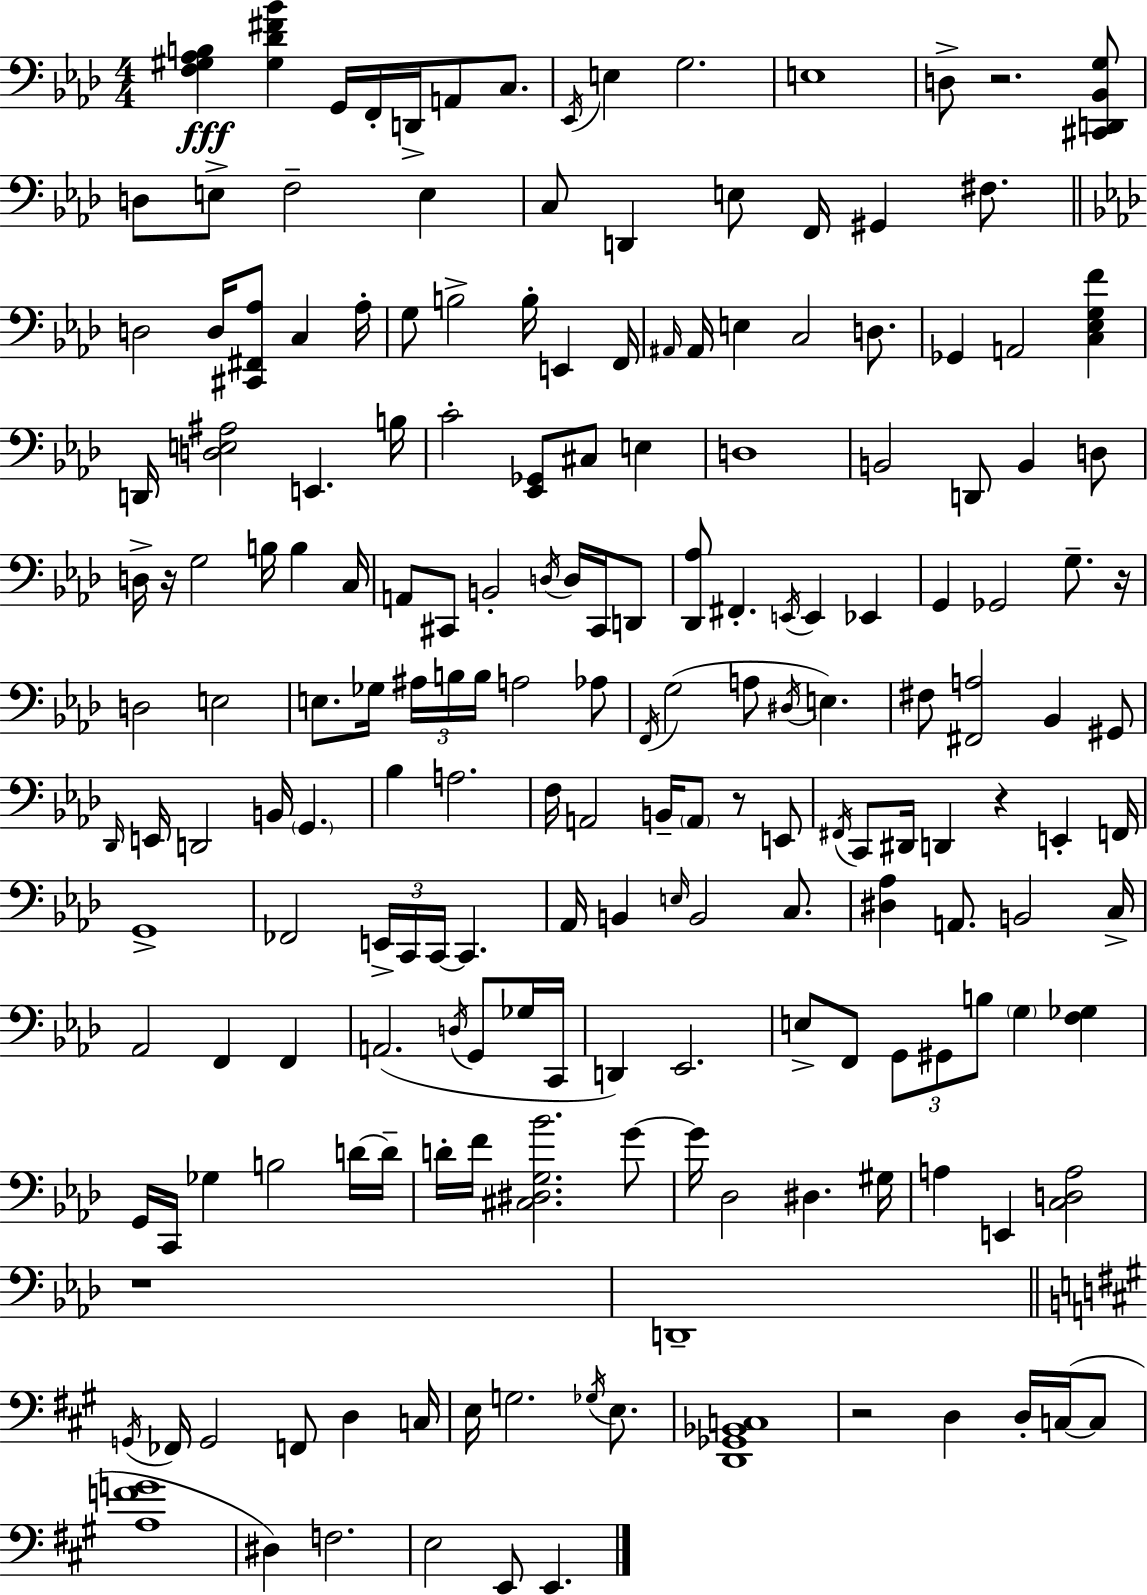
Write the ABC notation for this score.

X:1
T:
M:4/4
L:1/8
K:Fm clef=bass
!fff![F,^G,A,=B,]2 [^G,D^F_B]2 =G,,/2 .=F,,/2 !accent!=D,,/2 =A,, C,3/2 | {/E,,/2} =E,2 G,6 | =E,8 | !accent!=D, z6 [^C,,=D,,B,,G,] |
=D, !accent!=E, !tenuto!F,4 =E,2 | C, =D,,2 =E, F,,/2 ^G,,2 ^F,3/2 ||
K:Fm clef=bass
=D,4 =D,/2 [^C,,^F,,A,] =C,2 .A,/2 | G, !accent!=B,4 .=B,/2 =E,,2 F,,/2 | {^A,,/2} ^A,,/2 =E,2 C,4 =D,3/2 | _G,,2 =A,,4 [C,E,=G,F]2 |
=D,,/2 [=D,=E,^A,]4 =E,,3 =B,/2 | .C4 [E,,_G,,] ^C, =E,2 | =D,8 | =B,,4 =D,, =B,,2 =D, |
!accent!=D,/2 z/2 G,4 =B,/2 =B,2 C,/2 | =A,, ^C,, .=B,,4 {/=D,/2} =D,/2 ^C,,/2 =D,, | [D,,A,] .^F,,3 {/=E,,/2} =E,,2 _E,,2 | G,,2 _G,,4 !tenuto!=G,3/2 z/2 |
=D,4 =E,4 | =E,3/2 _G,/2 (3^A,/2 =B,/2 =B,/2 =A,4 _A, | {/F,,/2} (G,4 =A, {/^D,/2} =E,3) | ^F, [^F,,=A,]4 B,,2 ^G,, |
{D,,/2} =E,,/2 =D,,4 =B,,/2 G,,3 | B,2 =A,6 | F,/2 =A,,4 !tenuto!=B,,/2 =A,, z =E,, | {/^F,,/2} C,, ^D,,/2 =D,,2 z2 .=E,,2 =F,,/2 |
!accent!G,,8 | _F,,4 (3!accent!=E,,/2 C,,/2 C,,/2- C,,3 | A,,/2 =B,,2 {=E,/2} =B,,4 C,3/2 | [^D,A,]2 =A,,3/2 =B,,4 !accent!C,/2 |
A,,4 F,,2 F,,2 | (=A,,6 {/=D,/2} G,, _G,/2 C,,/2 | =D,,2) E,,6 | !accent!=E, F,, (3G,, ^G,, =B, =G,2 [F,_G,]2 |
G,,/2 C,,/2 _G,2 =B,4 =D/2- !tenuto!=D/2 | .=D/2 F/2 [^C,^D,G,B]6 G- | G/2 D,4 ^D,3 ^G,/2 | =A,2 =E,,2 [C,=D,=A,]4 |
z8 | !tenuto!=D,,8 ||
K:A clef=bass
{/=G,,/2} _F,,/2 =G,,4 =F,, D,2 =C,/2 | E,/2 =G,6 {/_G,/2} E,3/2 | [D,,_G,,_B,,=C,]8 | z4 D,2 .D,/2 (=C,/2- =C, |
[A,=F=G]8 | ^D,2) =F,6 | E,4 E,, E,,3 |]